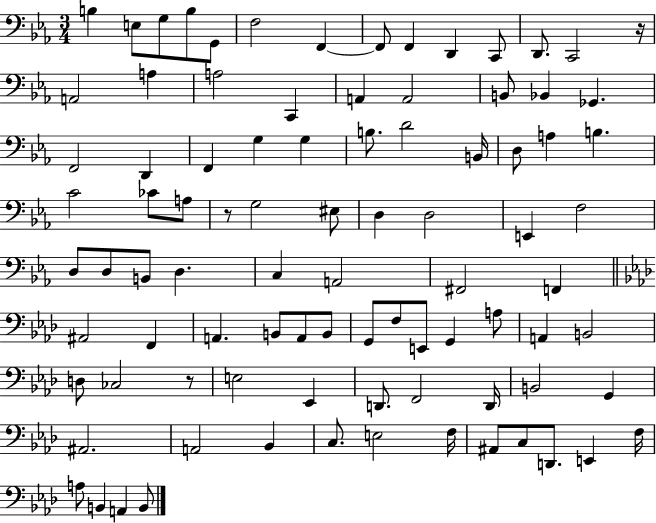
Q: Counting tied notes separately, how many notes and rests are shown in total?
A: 90